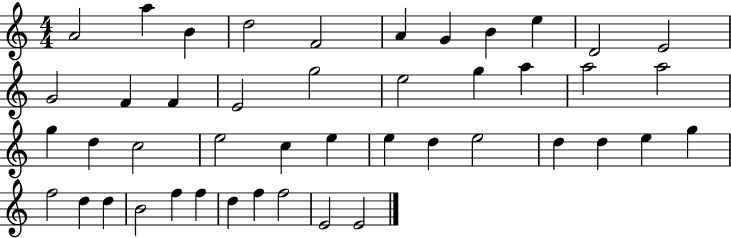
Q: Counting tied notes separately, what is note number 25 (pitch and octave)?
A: E5